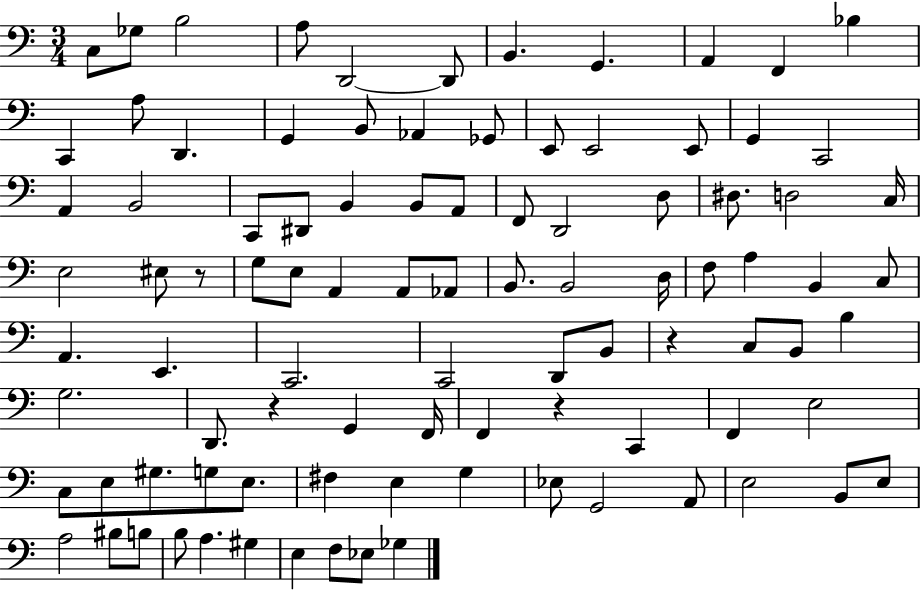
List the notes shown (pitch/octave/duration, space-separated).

C3/e Gb3/e B3/h A3/e D2/h D2/e B2/q. G2/q. A2/q F2/q Bb3/q C2/q A3/e D2/q. G2/q B2/e Ab2/q Gb2/e E2/e E2/h E2/e G2/q C2/h A2/q B2/h C2/e D#2/e B2/q B2/e A2/e F2/e D2/h D3/e D#3/e. D3/h C3/s E3/h E#3/e R/e G3/e E3/e A2/q A2/e Ab2/e B2/e. B2/h D3/s F3/e A3/q B2/q C3/e A2/q. E2/q. C2/h. C2/h D2/e B2/e R/q C3/e B2/e B3/q G3/h. D2/e. R/q G2/q F2/s F2/q R/q C2/q F2/q E3/h C3/e E3/e G#3/e. G3/e E3/e. F#3/q E3/q G3/q Eb3/e G2/h A2/e E3/h B2/e E3/e A3/h B#3/e B3/e B3/e A3/q. G#3/q E3/q F3/e Eb3/e Gb3/q